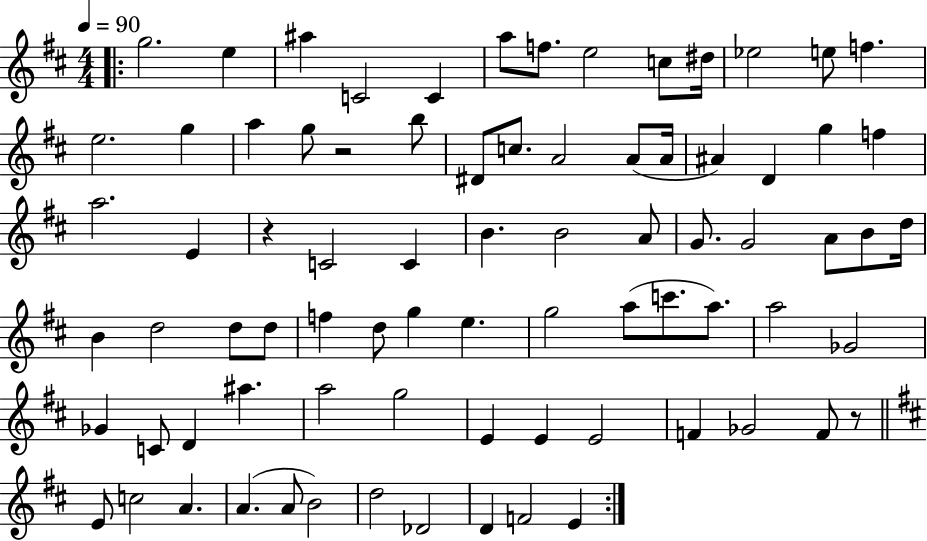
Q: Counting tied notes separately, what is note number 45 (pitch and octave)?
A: D5